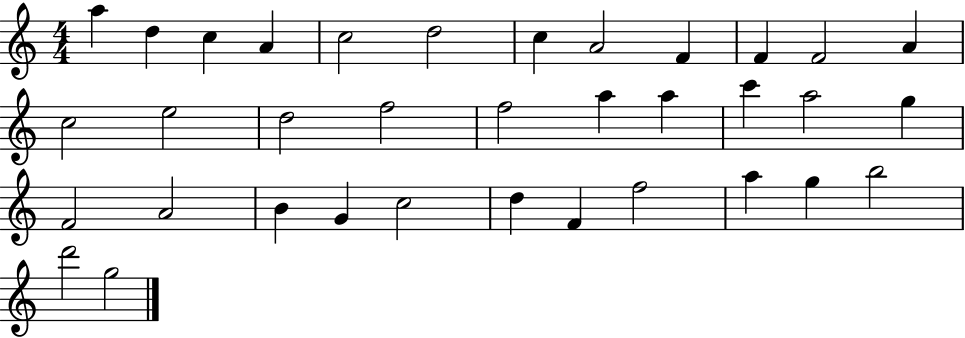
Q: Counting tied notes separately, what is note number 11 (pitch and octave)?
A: F4